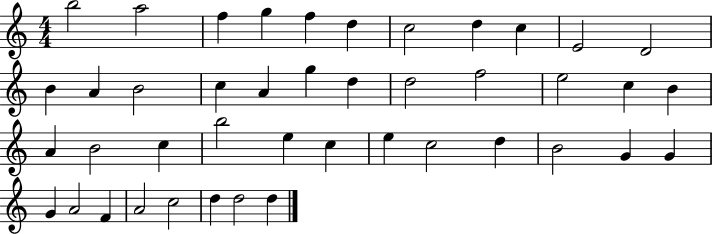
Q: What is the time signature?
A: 4/4